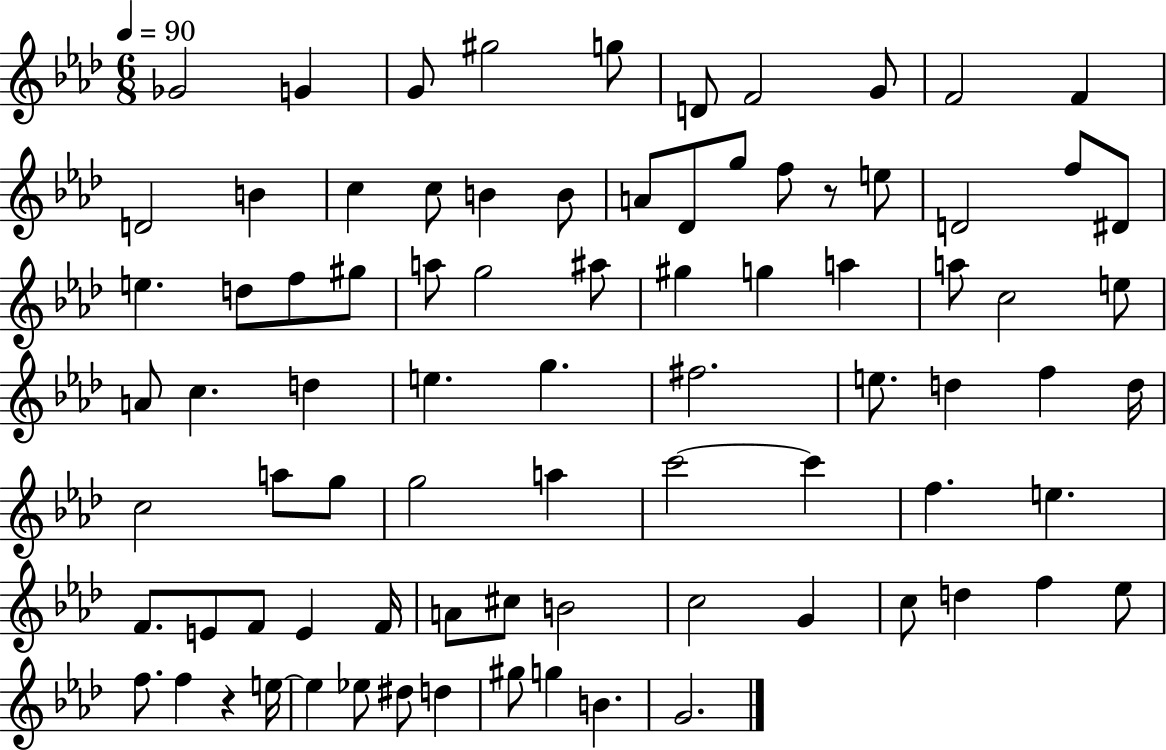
Gb4/h G4/q G4/e G#5/h G5/e D4/e F4/h G4/e F4/h F4/q D4/h B4/q C5/q C5/e B4/q B4/e A4/e Db4/e G5/e F5/e R/e E5/e D4/h F5/e D#4/e E5/q. D5/e F5/e G#5/e A5/e G5/h A#5/e G#5/q G5/q A5/q A5/e C5/h E5/e A4/e C5/q. D5/q E5/q. G5/q. F#5/h. E5/e. D5/q F5/q D5/s C5/h A5/e G5/e G5/h A5/q C6/h C6/q F5/q. E5/q. F4/e. E4/e F4/e E4/q F4/s A4/e C#5/e B4/h C5/h G4/q C5/e D5/q F5/q Eb5/e F5/e. F5/q R/q E5/s E5/q Eb5/e D#5/e D5/q G#5/e G5/q B4/q. G4/h.